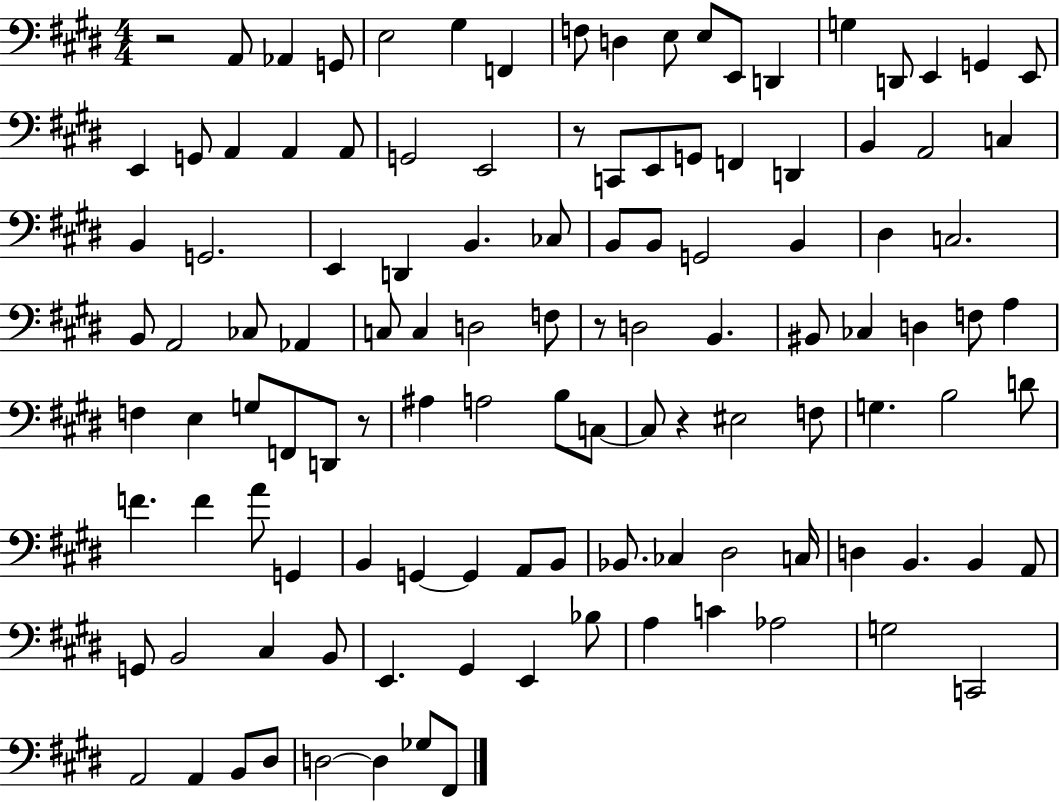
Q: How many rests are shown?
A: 5